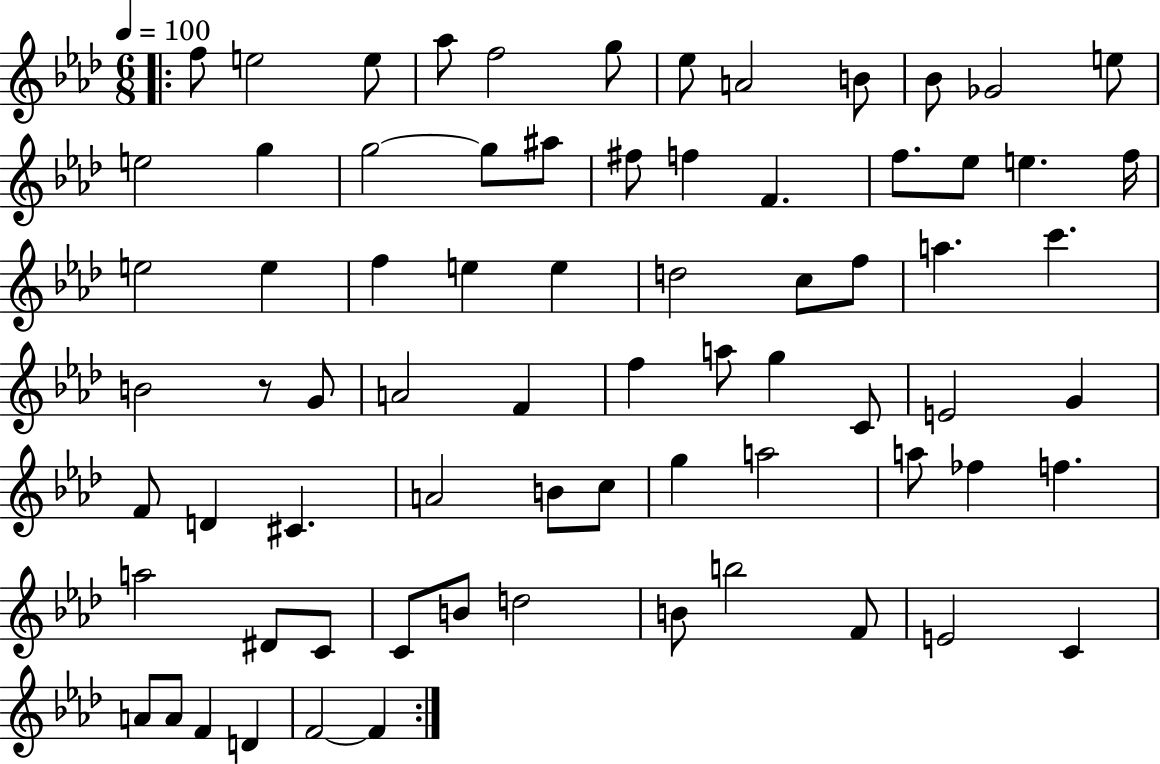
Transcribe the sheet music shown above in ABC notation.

X:1
T:
M:6/8
L:1/8
Q:1/4=100
K:Ab
|: f =e4 =e | a f4 g | e =A4 =B | B _G4 =e |
=e4 g2 | g4- g ^a | ^f =f2 =F3 | f3/2 e =e3 f/2 |
=e4 =e2 | f2 =e2 =e2 | =d4 c f | =a3 c'3 |
=B4 z G | =A4 F2 | f2 =a g2 C | =E4 G2 |
F =D2 ^C3 | =A4 =B c | g2 =a4 | =a _f2 =f3 |
=a4 ^D C | C =B =d4 | =B =b4 F | =E4 C2 |
=A =A F2 =D2 | F4- F2 :|